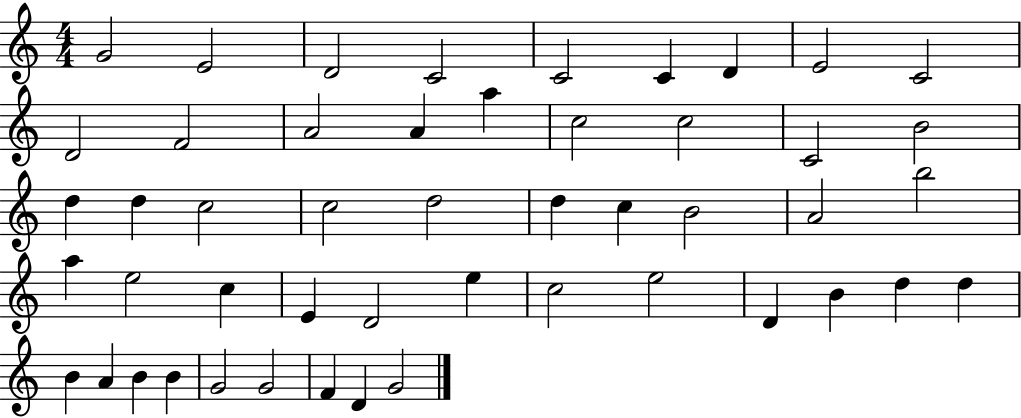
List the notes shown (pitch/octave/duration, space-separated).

G4/h E4/h D4/h C4/h C4/h C4/q D4/q E4/h C4/h D4/h F4/h A4/h A4/q A5/q C5/h C5/h C4/h B4/h D5/q D5/q C5/h C5/h D5/h D5/q C5/q B4/h A4/h B5/h A5/q E5/h C5/q E4/q D4/h E5/q C5/h E5/h D4/q B4/q D5/q D5/q B4/q A4/q B4/q B4/q G4/h G4/h F4/q D4/q G4/h